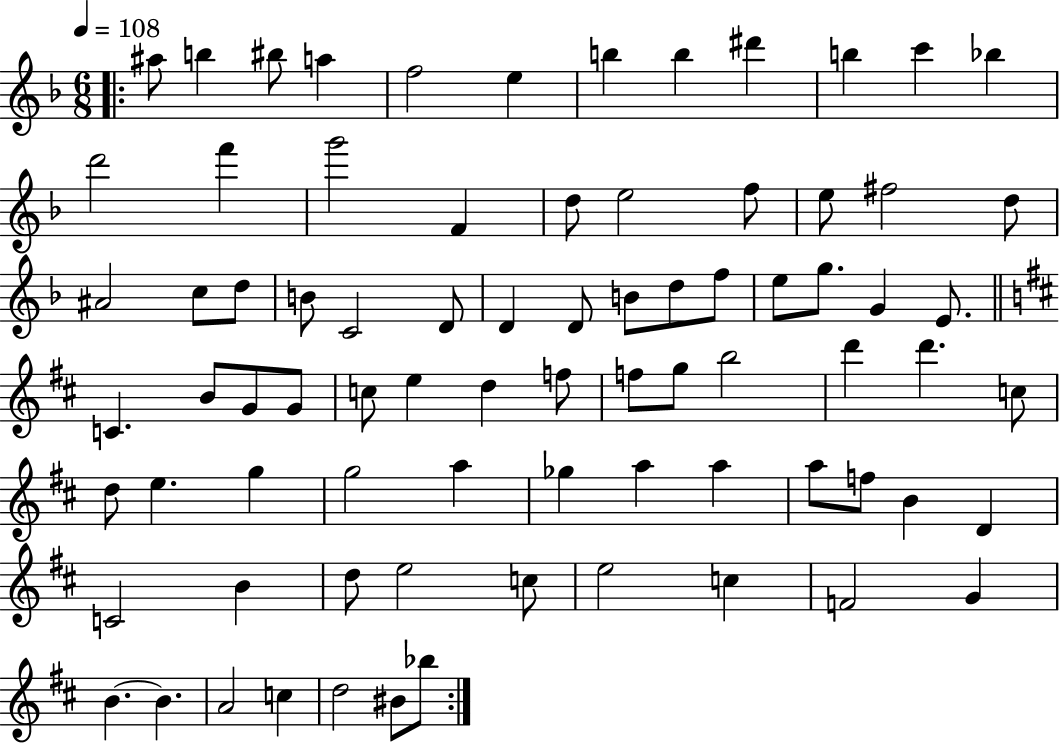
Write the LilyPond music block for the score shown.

{
  \clef treble
  \numericTimeSignature
  \time 6/8
  \key f \major
  \tempo 4 = 108
  \repeat volta 2 { \bar ".|:" ais''8 b''4 bis''8 a''4 | f''2 e''4 | b''4 b''4 dis'''4 | b''4 c'''4 bes''4 | \break d'''2 f'''4 | g'''2 f'4 | d''8 e''2 f''8 | e''8 fis''2 d''8 | \break ais'2 c''8 d''8 | b'8 c'2 d'8 | d'4 d'8 b'8 d''8 f''8 | e''8 g''8. g'4 e'8. | \break \bar "||" \break \key d \major c'4. b'8 g'8 g'8 | c''8 e''4 d''4 f''8 | f''8 g''8 b''2 | d'''4 d'''4. c''8 | \break d''8 e''4. g''4 | g''2 a''4 | ges''4 a''4 a''4 | a''8 f''8 b'4 d'4 | \break c'2 b'4 | d''8 e''2 c''8 | e''2 c''4 | f'2 g'4 | \break b'4.~ b'4. | a'2 c''4 | d''2 bis'8 bes''8 | }
}